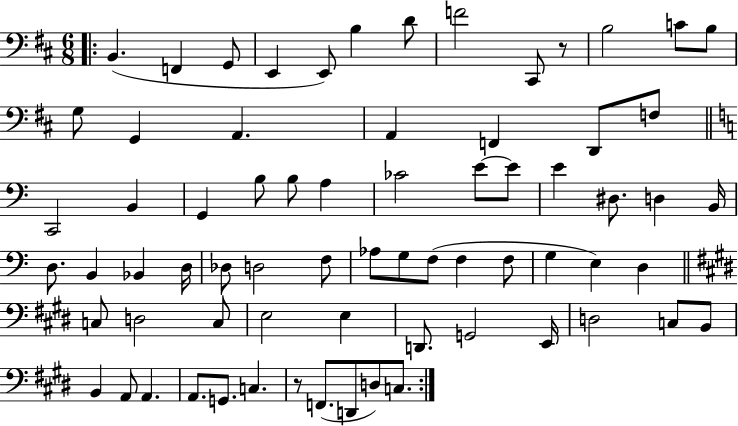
B2/q. F2/q G2/e E2/q E2/e B3/q D4/e F4/h C#2/e R/e B3/h C4/e B3/e G3/e G2/q A2/q. A2/q F2/q D2/e F3/e C2/h B2/q G2/q B3/e B3/e A3/q Cb4/h E4/e E4/e E4/q D#3/e. D3/q B2/s D3/e. B2/q Bb2/q D3/s Db3/e D3/h F3/e Ab3/e G3/e F3/e F3/q F3/e G3/q E3/q D3/q C3/e D3/h C3/e E3/h E3/q D2/e. G2/h E2/s D3/h C3/e B2/e B2/q A2/e A2/q. A2/e. G2/e. C3/q. R/e F2/e. D2/e D3/e C3/e.